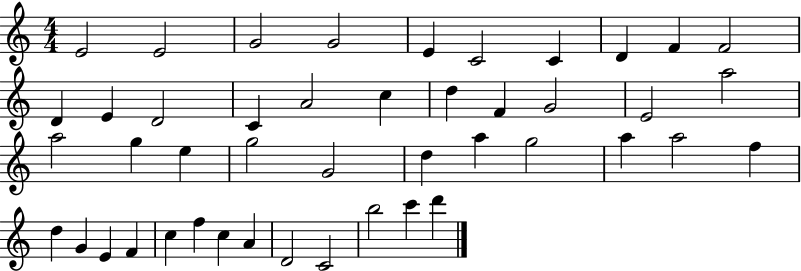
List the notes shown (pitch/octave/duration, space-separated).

E4/h E4/h G4/h G4/h E4/q C4/h C4/q D4/q F4/q F4/h D4/q E4/q D4/h C4/q A4/h C5/q D5/q F4/q G4/h E4/h A5/h A5/h G5/q E5/q G5/h G4/h D5/q A5/q G5/h A5/q A5/h F5/q D5/q G4/q E4/q F4/q C5/q F5/q C5/q A4/q D4/h C4/h B5/h C6/q D6/q